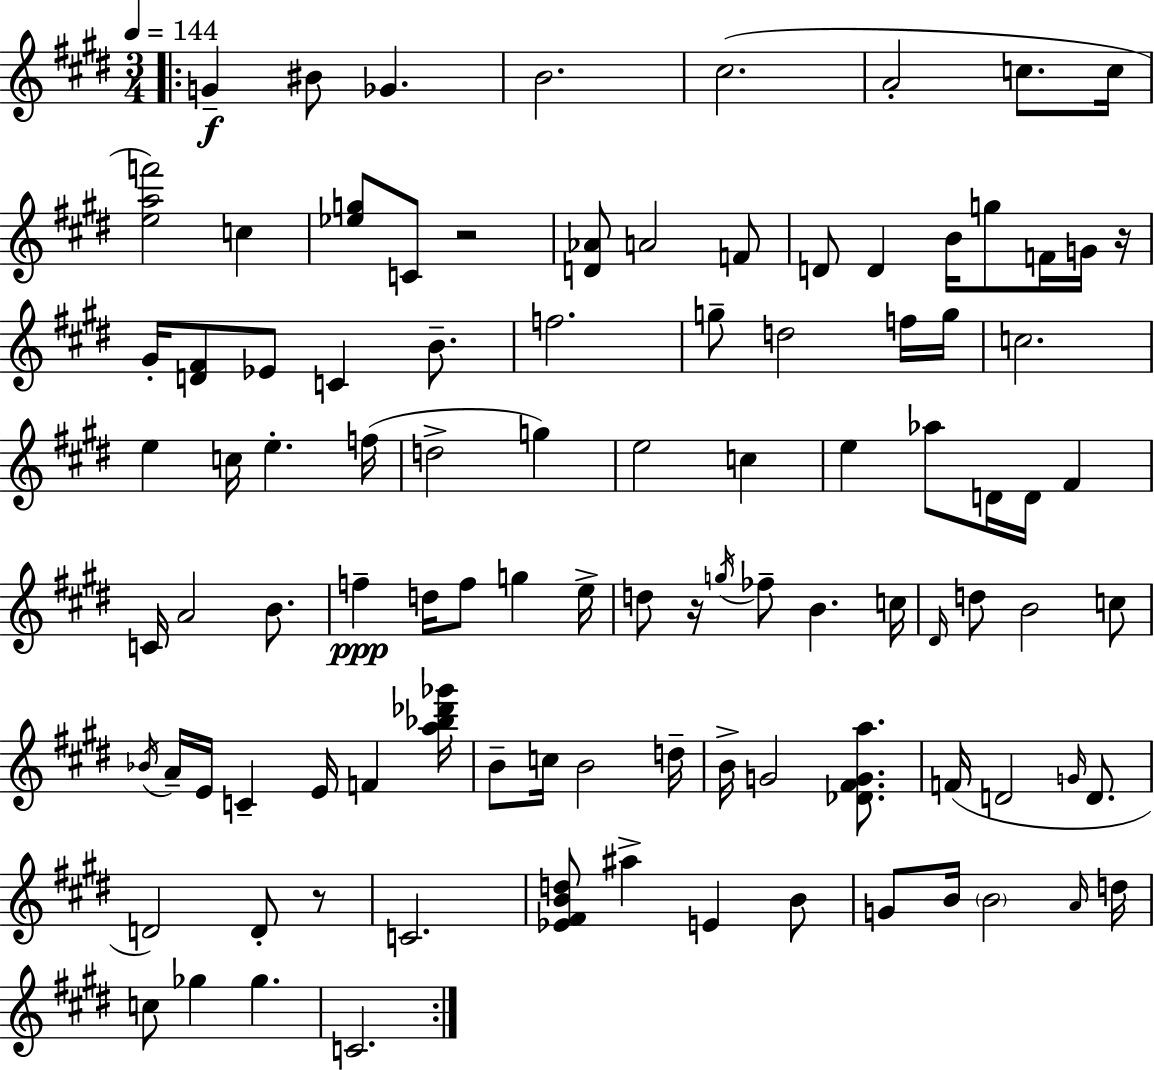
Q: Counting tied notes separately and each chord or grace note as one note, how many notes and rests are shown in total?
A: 100